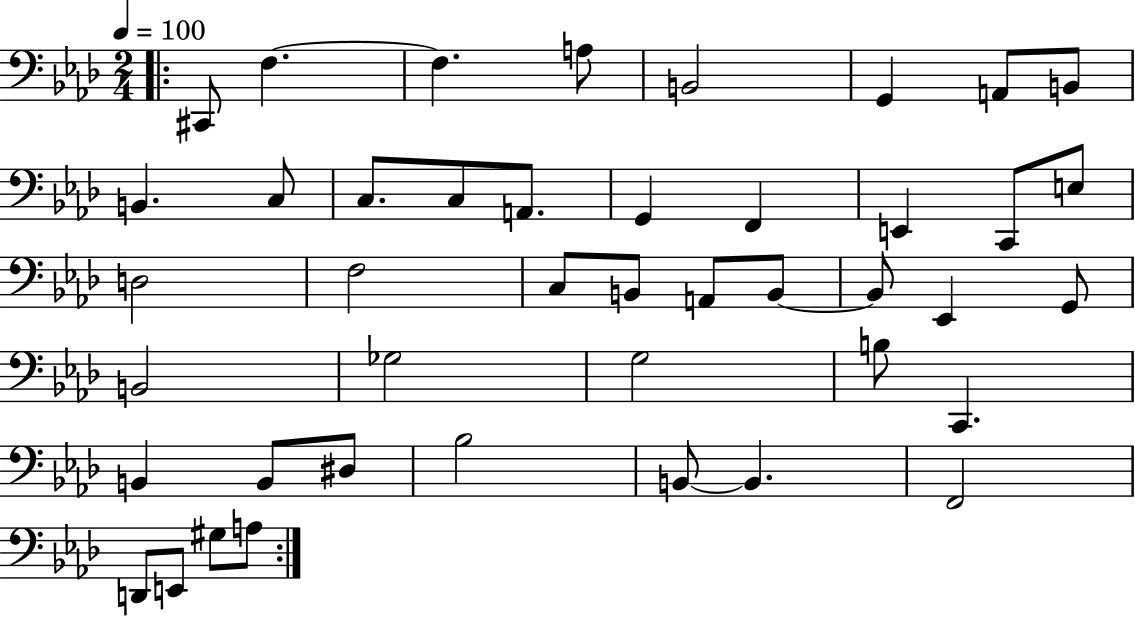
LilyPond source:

{
  \clef bass
  \numericTimeSignature
  \time 2/4
  \key aes \major
  \tempo 4 = 100
  \repeat volta 2 { \bar ".|:" cis,8 f4.~ | f4. a8 | b,2 | g,4 a,8 b,8 | \break b,4. c8 | c8. c8 a,8. | g,4 f,4 | e,4 c,8 e8 | \break d2 | f2 | c8 b,8 a,8 b,8~ | b,8 ees,4 g,8 | \break b,2 | ges2 | g2 | b8 c,4. | \break b,4 b,8 dis8 | bes2 | b,8~ b,4. | f,2 | \break d,8 e,8 gis8 a8 | }
}